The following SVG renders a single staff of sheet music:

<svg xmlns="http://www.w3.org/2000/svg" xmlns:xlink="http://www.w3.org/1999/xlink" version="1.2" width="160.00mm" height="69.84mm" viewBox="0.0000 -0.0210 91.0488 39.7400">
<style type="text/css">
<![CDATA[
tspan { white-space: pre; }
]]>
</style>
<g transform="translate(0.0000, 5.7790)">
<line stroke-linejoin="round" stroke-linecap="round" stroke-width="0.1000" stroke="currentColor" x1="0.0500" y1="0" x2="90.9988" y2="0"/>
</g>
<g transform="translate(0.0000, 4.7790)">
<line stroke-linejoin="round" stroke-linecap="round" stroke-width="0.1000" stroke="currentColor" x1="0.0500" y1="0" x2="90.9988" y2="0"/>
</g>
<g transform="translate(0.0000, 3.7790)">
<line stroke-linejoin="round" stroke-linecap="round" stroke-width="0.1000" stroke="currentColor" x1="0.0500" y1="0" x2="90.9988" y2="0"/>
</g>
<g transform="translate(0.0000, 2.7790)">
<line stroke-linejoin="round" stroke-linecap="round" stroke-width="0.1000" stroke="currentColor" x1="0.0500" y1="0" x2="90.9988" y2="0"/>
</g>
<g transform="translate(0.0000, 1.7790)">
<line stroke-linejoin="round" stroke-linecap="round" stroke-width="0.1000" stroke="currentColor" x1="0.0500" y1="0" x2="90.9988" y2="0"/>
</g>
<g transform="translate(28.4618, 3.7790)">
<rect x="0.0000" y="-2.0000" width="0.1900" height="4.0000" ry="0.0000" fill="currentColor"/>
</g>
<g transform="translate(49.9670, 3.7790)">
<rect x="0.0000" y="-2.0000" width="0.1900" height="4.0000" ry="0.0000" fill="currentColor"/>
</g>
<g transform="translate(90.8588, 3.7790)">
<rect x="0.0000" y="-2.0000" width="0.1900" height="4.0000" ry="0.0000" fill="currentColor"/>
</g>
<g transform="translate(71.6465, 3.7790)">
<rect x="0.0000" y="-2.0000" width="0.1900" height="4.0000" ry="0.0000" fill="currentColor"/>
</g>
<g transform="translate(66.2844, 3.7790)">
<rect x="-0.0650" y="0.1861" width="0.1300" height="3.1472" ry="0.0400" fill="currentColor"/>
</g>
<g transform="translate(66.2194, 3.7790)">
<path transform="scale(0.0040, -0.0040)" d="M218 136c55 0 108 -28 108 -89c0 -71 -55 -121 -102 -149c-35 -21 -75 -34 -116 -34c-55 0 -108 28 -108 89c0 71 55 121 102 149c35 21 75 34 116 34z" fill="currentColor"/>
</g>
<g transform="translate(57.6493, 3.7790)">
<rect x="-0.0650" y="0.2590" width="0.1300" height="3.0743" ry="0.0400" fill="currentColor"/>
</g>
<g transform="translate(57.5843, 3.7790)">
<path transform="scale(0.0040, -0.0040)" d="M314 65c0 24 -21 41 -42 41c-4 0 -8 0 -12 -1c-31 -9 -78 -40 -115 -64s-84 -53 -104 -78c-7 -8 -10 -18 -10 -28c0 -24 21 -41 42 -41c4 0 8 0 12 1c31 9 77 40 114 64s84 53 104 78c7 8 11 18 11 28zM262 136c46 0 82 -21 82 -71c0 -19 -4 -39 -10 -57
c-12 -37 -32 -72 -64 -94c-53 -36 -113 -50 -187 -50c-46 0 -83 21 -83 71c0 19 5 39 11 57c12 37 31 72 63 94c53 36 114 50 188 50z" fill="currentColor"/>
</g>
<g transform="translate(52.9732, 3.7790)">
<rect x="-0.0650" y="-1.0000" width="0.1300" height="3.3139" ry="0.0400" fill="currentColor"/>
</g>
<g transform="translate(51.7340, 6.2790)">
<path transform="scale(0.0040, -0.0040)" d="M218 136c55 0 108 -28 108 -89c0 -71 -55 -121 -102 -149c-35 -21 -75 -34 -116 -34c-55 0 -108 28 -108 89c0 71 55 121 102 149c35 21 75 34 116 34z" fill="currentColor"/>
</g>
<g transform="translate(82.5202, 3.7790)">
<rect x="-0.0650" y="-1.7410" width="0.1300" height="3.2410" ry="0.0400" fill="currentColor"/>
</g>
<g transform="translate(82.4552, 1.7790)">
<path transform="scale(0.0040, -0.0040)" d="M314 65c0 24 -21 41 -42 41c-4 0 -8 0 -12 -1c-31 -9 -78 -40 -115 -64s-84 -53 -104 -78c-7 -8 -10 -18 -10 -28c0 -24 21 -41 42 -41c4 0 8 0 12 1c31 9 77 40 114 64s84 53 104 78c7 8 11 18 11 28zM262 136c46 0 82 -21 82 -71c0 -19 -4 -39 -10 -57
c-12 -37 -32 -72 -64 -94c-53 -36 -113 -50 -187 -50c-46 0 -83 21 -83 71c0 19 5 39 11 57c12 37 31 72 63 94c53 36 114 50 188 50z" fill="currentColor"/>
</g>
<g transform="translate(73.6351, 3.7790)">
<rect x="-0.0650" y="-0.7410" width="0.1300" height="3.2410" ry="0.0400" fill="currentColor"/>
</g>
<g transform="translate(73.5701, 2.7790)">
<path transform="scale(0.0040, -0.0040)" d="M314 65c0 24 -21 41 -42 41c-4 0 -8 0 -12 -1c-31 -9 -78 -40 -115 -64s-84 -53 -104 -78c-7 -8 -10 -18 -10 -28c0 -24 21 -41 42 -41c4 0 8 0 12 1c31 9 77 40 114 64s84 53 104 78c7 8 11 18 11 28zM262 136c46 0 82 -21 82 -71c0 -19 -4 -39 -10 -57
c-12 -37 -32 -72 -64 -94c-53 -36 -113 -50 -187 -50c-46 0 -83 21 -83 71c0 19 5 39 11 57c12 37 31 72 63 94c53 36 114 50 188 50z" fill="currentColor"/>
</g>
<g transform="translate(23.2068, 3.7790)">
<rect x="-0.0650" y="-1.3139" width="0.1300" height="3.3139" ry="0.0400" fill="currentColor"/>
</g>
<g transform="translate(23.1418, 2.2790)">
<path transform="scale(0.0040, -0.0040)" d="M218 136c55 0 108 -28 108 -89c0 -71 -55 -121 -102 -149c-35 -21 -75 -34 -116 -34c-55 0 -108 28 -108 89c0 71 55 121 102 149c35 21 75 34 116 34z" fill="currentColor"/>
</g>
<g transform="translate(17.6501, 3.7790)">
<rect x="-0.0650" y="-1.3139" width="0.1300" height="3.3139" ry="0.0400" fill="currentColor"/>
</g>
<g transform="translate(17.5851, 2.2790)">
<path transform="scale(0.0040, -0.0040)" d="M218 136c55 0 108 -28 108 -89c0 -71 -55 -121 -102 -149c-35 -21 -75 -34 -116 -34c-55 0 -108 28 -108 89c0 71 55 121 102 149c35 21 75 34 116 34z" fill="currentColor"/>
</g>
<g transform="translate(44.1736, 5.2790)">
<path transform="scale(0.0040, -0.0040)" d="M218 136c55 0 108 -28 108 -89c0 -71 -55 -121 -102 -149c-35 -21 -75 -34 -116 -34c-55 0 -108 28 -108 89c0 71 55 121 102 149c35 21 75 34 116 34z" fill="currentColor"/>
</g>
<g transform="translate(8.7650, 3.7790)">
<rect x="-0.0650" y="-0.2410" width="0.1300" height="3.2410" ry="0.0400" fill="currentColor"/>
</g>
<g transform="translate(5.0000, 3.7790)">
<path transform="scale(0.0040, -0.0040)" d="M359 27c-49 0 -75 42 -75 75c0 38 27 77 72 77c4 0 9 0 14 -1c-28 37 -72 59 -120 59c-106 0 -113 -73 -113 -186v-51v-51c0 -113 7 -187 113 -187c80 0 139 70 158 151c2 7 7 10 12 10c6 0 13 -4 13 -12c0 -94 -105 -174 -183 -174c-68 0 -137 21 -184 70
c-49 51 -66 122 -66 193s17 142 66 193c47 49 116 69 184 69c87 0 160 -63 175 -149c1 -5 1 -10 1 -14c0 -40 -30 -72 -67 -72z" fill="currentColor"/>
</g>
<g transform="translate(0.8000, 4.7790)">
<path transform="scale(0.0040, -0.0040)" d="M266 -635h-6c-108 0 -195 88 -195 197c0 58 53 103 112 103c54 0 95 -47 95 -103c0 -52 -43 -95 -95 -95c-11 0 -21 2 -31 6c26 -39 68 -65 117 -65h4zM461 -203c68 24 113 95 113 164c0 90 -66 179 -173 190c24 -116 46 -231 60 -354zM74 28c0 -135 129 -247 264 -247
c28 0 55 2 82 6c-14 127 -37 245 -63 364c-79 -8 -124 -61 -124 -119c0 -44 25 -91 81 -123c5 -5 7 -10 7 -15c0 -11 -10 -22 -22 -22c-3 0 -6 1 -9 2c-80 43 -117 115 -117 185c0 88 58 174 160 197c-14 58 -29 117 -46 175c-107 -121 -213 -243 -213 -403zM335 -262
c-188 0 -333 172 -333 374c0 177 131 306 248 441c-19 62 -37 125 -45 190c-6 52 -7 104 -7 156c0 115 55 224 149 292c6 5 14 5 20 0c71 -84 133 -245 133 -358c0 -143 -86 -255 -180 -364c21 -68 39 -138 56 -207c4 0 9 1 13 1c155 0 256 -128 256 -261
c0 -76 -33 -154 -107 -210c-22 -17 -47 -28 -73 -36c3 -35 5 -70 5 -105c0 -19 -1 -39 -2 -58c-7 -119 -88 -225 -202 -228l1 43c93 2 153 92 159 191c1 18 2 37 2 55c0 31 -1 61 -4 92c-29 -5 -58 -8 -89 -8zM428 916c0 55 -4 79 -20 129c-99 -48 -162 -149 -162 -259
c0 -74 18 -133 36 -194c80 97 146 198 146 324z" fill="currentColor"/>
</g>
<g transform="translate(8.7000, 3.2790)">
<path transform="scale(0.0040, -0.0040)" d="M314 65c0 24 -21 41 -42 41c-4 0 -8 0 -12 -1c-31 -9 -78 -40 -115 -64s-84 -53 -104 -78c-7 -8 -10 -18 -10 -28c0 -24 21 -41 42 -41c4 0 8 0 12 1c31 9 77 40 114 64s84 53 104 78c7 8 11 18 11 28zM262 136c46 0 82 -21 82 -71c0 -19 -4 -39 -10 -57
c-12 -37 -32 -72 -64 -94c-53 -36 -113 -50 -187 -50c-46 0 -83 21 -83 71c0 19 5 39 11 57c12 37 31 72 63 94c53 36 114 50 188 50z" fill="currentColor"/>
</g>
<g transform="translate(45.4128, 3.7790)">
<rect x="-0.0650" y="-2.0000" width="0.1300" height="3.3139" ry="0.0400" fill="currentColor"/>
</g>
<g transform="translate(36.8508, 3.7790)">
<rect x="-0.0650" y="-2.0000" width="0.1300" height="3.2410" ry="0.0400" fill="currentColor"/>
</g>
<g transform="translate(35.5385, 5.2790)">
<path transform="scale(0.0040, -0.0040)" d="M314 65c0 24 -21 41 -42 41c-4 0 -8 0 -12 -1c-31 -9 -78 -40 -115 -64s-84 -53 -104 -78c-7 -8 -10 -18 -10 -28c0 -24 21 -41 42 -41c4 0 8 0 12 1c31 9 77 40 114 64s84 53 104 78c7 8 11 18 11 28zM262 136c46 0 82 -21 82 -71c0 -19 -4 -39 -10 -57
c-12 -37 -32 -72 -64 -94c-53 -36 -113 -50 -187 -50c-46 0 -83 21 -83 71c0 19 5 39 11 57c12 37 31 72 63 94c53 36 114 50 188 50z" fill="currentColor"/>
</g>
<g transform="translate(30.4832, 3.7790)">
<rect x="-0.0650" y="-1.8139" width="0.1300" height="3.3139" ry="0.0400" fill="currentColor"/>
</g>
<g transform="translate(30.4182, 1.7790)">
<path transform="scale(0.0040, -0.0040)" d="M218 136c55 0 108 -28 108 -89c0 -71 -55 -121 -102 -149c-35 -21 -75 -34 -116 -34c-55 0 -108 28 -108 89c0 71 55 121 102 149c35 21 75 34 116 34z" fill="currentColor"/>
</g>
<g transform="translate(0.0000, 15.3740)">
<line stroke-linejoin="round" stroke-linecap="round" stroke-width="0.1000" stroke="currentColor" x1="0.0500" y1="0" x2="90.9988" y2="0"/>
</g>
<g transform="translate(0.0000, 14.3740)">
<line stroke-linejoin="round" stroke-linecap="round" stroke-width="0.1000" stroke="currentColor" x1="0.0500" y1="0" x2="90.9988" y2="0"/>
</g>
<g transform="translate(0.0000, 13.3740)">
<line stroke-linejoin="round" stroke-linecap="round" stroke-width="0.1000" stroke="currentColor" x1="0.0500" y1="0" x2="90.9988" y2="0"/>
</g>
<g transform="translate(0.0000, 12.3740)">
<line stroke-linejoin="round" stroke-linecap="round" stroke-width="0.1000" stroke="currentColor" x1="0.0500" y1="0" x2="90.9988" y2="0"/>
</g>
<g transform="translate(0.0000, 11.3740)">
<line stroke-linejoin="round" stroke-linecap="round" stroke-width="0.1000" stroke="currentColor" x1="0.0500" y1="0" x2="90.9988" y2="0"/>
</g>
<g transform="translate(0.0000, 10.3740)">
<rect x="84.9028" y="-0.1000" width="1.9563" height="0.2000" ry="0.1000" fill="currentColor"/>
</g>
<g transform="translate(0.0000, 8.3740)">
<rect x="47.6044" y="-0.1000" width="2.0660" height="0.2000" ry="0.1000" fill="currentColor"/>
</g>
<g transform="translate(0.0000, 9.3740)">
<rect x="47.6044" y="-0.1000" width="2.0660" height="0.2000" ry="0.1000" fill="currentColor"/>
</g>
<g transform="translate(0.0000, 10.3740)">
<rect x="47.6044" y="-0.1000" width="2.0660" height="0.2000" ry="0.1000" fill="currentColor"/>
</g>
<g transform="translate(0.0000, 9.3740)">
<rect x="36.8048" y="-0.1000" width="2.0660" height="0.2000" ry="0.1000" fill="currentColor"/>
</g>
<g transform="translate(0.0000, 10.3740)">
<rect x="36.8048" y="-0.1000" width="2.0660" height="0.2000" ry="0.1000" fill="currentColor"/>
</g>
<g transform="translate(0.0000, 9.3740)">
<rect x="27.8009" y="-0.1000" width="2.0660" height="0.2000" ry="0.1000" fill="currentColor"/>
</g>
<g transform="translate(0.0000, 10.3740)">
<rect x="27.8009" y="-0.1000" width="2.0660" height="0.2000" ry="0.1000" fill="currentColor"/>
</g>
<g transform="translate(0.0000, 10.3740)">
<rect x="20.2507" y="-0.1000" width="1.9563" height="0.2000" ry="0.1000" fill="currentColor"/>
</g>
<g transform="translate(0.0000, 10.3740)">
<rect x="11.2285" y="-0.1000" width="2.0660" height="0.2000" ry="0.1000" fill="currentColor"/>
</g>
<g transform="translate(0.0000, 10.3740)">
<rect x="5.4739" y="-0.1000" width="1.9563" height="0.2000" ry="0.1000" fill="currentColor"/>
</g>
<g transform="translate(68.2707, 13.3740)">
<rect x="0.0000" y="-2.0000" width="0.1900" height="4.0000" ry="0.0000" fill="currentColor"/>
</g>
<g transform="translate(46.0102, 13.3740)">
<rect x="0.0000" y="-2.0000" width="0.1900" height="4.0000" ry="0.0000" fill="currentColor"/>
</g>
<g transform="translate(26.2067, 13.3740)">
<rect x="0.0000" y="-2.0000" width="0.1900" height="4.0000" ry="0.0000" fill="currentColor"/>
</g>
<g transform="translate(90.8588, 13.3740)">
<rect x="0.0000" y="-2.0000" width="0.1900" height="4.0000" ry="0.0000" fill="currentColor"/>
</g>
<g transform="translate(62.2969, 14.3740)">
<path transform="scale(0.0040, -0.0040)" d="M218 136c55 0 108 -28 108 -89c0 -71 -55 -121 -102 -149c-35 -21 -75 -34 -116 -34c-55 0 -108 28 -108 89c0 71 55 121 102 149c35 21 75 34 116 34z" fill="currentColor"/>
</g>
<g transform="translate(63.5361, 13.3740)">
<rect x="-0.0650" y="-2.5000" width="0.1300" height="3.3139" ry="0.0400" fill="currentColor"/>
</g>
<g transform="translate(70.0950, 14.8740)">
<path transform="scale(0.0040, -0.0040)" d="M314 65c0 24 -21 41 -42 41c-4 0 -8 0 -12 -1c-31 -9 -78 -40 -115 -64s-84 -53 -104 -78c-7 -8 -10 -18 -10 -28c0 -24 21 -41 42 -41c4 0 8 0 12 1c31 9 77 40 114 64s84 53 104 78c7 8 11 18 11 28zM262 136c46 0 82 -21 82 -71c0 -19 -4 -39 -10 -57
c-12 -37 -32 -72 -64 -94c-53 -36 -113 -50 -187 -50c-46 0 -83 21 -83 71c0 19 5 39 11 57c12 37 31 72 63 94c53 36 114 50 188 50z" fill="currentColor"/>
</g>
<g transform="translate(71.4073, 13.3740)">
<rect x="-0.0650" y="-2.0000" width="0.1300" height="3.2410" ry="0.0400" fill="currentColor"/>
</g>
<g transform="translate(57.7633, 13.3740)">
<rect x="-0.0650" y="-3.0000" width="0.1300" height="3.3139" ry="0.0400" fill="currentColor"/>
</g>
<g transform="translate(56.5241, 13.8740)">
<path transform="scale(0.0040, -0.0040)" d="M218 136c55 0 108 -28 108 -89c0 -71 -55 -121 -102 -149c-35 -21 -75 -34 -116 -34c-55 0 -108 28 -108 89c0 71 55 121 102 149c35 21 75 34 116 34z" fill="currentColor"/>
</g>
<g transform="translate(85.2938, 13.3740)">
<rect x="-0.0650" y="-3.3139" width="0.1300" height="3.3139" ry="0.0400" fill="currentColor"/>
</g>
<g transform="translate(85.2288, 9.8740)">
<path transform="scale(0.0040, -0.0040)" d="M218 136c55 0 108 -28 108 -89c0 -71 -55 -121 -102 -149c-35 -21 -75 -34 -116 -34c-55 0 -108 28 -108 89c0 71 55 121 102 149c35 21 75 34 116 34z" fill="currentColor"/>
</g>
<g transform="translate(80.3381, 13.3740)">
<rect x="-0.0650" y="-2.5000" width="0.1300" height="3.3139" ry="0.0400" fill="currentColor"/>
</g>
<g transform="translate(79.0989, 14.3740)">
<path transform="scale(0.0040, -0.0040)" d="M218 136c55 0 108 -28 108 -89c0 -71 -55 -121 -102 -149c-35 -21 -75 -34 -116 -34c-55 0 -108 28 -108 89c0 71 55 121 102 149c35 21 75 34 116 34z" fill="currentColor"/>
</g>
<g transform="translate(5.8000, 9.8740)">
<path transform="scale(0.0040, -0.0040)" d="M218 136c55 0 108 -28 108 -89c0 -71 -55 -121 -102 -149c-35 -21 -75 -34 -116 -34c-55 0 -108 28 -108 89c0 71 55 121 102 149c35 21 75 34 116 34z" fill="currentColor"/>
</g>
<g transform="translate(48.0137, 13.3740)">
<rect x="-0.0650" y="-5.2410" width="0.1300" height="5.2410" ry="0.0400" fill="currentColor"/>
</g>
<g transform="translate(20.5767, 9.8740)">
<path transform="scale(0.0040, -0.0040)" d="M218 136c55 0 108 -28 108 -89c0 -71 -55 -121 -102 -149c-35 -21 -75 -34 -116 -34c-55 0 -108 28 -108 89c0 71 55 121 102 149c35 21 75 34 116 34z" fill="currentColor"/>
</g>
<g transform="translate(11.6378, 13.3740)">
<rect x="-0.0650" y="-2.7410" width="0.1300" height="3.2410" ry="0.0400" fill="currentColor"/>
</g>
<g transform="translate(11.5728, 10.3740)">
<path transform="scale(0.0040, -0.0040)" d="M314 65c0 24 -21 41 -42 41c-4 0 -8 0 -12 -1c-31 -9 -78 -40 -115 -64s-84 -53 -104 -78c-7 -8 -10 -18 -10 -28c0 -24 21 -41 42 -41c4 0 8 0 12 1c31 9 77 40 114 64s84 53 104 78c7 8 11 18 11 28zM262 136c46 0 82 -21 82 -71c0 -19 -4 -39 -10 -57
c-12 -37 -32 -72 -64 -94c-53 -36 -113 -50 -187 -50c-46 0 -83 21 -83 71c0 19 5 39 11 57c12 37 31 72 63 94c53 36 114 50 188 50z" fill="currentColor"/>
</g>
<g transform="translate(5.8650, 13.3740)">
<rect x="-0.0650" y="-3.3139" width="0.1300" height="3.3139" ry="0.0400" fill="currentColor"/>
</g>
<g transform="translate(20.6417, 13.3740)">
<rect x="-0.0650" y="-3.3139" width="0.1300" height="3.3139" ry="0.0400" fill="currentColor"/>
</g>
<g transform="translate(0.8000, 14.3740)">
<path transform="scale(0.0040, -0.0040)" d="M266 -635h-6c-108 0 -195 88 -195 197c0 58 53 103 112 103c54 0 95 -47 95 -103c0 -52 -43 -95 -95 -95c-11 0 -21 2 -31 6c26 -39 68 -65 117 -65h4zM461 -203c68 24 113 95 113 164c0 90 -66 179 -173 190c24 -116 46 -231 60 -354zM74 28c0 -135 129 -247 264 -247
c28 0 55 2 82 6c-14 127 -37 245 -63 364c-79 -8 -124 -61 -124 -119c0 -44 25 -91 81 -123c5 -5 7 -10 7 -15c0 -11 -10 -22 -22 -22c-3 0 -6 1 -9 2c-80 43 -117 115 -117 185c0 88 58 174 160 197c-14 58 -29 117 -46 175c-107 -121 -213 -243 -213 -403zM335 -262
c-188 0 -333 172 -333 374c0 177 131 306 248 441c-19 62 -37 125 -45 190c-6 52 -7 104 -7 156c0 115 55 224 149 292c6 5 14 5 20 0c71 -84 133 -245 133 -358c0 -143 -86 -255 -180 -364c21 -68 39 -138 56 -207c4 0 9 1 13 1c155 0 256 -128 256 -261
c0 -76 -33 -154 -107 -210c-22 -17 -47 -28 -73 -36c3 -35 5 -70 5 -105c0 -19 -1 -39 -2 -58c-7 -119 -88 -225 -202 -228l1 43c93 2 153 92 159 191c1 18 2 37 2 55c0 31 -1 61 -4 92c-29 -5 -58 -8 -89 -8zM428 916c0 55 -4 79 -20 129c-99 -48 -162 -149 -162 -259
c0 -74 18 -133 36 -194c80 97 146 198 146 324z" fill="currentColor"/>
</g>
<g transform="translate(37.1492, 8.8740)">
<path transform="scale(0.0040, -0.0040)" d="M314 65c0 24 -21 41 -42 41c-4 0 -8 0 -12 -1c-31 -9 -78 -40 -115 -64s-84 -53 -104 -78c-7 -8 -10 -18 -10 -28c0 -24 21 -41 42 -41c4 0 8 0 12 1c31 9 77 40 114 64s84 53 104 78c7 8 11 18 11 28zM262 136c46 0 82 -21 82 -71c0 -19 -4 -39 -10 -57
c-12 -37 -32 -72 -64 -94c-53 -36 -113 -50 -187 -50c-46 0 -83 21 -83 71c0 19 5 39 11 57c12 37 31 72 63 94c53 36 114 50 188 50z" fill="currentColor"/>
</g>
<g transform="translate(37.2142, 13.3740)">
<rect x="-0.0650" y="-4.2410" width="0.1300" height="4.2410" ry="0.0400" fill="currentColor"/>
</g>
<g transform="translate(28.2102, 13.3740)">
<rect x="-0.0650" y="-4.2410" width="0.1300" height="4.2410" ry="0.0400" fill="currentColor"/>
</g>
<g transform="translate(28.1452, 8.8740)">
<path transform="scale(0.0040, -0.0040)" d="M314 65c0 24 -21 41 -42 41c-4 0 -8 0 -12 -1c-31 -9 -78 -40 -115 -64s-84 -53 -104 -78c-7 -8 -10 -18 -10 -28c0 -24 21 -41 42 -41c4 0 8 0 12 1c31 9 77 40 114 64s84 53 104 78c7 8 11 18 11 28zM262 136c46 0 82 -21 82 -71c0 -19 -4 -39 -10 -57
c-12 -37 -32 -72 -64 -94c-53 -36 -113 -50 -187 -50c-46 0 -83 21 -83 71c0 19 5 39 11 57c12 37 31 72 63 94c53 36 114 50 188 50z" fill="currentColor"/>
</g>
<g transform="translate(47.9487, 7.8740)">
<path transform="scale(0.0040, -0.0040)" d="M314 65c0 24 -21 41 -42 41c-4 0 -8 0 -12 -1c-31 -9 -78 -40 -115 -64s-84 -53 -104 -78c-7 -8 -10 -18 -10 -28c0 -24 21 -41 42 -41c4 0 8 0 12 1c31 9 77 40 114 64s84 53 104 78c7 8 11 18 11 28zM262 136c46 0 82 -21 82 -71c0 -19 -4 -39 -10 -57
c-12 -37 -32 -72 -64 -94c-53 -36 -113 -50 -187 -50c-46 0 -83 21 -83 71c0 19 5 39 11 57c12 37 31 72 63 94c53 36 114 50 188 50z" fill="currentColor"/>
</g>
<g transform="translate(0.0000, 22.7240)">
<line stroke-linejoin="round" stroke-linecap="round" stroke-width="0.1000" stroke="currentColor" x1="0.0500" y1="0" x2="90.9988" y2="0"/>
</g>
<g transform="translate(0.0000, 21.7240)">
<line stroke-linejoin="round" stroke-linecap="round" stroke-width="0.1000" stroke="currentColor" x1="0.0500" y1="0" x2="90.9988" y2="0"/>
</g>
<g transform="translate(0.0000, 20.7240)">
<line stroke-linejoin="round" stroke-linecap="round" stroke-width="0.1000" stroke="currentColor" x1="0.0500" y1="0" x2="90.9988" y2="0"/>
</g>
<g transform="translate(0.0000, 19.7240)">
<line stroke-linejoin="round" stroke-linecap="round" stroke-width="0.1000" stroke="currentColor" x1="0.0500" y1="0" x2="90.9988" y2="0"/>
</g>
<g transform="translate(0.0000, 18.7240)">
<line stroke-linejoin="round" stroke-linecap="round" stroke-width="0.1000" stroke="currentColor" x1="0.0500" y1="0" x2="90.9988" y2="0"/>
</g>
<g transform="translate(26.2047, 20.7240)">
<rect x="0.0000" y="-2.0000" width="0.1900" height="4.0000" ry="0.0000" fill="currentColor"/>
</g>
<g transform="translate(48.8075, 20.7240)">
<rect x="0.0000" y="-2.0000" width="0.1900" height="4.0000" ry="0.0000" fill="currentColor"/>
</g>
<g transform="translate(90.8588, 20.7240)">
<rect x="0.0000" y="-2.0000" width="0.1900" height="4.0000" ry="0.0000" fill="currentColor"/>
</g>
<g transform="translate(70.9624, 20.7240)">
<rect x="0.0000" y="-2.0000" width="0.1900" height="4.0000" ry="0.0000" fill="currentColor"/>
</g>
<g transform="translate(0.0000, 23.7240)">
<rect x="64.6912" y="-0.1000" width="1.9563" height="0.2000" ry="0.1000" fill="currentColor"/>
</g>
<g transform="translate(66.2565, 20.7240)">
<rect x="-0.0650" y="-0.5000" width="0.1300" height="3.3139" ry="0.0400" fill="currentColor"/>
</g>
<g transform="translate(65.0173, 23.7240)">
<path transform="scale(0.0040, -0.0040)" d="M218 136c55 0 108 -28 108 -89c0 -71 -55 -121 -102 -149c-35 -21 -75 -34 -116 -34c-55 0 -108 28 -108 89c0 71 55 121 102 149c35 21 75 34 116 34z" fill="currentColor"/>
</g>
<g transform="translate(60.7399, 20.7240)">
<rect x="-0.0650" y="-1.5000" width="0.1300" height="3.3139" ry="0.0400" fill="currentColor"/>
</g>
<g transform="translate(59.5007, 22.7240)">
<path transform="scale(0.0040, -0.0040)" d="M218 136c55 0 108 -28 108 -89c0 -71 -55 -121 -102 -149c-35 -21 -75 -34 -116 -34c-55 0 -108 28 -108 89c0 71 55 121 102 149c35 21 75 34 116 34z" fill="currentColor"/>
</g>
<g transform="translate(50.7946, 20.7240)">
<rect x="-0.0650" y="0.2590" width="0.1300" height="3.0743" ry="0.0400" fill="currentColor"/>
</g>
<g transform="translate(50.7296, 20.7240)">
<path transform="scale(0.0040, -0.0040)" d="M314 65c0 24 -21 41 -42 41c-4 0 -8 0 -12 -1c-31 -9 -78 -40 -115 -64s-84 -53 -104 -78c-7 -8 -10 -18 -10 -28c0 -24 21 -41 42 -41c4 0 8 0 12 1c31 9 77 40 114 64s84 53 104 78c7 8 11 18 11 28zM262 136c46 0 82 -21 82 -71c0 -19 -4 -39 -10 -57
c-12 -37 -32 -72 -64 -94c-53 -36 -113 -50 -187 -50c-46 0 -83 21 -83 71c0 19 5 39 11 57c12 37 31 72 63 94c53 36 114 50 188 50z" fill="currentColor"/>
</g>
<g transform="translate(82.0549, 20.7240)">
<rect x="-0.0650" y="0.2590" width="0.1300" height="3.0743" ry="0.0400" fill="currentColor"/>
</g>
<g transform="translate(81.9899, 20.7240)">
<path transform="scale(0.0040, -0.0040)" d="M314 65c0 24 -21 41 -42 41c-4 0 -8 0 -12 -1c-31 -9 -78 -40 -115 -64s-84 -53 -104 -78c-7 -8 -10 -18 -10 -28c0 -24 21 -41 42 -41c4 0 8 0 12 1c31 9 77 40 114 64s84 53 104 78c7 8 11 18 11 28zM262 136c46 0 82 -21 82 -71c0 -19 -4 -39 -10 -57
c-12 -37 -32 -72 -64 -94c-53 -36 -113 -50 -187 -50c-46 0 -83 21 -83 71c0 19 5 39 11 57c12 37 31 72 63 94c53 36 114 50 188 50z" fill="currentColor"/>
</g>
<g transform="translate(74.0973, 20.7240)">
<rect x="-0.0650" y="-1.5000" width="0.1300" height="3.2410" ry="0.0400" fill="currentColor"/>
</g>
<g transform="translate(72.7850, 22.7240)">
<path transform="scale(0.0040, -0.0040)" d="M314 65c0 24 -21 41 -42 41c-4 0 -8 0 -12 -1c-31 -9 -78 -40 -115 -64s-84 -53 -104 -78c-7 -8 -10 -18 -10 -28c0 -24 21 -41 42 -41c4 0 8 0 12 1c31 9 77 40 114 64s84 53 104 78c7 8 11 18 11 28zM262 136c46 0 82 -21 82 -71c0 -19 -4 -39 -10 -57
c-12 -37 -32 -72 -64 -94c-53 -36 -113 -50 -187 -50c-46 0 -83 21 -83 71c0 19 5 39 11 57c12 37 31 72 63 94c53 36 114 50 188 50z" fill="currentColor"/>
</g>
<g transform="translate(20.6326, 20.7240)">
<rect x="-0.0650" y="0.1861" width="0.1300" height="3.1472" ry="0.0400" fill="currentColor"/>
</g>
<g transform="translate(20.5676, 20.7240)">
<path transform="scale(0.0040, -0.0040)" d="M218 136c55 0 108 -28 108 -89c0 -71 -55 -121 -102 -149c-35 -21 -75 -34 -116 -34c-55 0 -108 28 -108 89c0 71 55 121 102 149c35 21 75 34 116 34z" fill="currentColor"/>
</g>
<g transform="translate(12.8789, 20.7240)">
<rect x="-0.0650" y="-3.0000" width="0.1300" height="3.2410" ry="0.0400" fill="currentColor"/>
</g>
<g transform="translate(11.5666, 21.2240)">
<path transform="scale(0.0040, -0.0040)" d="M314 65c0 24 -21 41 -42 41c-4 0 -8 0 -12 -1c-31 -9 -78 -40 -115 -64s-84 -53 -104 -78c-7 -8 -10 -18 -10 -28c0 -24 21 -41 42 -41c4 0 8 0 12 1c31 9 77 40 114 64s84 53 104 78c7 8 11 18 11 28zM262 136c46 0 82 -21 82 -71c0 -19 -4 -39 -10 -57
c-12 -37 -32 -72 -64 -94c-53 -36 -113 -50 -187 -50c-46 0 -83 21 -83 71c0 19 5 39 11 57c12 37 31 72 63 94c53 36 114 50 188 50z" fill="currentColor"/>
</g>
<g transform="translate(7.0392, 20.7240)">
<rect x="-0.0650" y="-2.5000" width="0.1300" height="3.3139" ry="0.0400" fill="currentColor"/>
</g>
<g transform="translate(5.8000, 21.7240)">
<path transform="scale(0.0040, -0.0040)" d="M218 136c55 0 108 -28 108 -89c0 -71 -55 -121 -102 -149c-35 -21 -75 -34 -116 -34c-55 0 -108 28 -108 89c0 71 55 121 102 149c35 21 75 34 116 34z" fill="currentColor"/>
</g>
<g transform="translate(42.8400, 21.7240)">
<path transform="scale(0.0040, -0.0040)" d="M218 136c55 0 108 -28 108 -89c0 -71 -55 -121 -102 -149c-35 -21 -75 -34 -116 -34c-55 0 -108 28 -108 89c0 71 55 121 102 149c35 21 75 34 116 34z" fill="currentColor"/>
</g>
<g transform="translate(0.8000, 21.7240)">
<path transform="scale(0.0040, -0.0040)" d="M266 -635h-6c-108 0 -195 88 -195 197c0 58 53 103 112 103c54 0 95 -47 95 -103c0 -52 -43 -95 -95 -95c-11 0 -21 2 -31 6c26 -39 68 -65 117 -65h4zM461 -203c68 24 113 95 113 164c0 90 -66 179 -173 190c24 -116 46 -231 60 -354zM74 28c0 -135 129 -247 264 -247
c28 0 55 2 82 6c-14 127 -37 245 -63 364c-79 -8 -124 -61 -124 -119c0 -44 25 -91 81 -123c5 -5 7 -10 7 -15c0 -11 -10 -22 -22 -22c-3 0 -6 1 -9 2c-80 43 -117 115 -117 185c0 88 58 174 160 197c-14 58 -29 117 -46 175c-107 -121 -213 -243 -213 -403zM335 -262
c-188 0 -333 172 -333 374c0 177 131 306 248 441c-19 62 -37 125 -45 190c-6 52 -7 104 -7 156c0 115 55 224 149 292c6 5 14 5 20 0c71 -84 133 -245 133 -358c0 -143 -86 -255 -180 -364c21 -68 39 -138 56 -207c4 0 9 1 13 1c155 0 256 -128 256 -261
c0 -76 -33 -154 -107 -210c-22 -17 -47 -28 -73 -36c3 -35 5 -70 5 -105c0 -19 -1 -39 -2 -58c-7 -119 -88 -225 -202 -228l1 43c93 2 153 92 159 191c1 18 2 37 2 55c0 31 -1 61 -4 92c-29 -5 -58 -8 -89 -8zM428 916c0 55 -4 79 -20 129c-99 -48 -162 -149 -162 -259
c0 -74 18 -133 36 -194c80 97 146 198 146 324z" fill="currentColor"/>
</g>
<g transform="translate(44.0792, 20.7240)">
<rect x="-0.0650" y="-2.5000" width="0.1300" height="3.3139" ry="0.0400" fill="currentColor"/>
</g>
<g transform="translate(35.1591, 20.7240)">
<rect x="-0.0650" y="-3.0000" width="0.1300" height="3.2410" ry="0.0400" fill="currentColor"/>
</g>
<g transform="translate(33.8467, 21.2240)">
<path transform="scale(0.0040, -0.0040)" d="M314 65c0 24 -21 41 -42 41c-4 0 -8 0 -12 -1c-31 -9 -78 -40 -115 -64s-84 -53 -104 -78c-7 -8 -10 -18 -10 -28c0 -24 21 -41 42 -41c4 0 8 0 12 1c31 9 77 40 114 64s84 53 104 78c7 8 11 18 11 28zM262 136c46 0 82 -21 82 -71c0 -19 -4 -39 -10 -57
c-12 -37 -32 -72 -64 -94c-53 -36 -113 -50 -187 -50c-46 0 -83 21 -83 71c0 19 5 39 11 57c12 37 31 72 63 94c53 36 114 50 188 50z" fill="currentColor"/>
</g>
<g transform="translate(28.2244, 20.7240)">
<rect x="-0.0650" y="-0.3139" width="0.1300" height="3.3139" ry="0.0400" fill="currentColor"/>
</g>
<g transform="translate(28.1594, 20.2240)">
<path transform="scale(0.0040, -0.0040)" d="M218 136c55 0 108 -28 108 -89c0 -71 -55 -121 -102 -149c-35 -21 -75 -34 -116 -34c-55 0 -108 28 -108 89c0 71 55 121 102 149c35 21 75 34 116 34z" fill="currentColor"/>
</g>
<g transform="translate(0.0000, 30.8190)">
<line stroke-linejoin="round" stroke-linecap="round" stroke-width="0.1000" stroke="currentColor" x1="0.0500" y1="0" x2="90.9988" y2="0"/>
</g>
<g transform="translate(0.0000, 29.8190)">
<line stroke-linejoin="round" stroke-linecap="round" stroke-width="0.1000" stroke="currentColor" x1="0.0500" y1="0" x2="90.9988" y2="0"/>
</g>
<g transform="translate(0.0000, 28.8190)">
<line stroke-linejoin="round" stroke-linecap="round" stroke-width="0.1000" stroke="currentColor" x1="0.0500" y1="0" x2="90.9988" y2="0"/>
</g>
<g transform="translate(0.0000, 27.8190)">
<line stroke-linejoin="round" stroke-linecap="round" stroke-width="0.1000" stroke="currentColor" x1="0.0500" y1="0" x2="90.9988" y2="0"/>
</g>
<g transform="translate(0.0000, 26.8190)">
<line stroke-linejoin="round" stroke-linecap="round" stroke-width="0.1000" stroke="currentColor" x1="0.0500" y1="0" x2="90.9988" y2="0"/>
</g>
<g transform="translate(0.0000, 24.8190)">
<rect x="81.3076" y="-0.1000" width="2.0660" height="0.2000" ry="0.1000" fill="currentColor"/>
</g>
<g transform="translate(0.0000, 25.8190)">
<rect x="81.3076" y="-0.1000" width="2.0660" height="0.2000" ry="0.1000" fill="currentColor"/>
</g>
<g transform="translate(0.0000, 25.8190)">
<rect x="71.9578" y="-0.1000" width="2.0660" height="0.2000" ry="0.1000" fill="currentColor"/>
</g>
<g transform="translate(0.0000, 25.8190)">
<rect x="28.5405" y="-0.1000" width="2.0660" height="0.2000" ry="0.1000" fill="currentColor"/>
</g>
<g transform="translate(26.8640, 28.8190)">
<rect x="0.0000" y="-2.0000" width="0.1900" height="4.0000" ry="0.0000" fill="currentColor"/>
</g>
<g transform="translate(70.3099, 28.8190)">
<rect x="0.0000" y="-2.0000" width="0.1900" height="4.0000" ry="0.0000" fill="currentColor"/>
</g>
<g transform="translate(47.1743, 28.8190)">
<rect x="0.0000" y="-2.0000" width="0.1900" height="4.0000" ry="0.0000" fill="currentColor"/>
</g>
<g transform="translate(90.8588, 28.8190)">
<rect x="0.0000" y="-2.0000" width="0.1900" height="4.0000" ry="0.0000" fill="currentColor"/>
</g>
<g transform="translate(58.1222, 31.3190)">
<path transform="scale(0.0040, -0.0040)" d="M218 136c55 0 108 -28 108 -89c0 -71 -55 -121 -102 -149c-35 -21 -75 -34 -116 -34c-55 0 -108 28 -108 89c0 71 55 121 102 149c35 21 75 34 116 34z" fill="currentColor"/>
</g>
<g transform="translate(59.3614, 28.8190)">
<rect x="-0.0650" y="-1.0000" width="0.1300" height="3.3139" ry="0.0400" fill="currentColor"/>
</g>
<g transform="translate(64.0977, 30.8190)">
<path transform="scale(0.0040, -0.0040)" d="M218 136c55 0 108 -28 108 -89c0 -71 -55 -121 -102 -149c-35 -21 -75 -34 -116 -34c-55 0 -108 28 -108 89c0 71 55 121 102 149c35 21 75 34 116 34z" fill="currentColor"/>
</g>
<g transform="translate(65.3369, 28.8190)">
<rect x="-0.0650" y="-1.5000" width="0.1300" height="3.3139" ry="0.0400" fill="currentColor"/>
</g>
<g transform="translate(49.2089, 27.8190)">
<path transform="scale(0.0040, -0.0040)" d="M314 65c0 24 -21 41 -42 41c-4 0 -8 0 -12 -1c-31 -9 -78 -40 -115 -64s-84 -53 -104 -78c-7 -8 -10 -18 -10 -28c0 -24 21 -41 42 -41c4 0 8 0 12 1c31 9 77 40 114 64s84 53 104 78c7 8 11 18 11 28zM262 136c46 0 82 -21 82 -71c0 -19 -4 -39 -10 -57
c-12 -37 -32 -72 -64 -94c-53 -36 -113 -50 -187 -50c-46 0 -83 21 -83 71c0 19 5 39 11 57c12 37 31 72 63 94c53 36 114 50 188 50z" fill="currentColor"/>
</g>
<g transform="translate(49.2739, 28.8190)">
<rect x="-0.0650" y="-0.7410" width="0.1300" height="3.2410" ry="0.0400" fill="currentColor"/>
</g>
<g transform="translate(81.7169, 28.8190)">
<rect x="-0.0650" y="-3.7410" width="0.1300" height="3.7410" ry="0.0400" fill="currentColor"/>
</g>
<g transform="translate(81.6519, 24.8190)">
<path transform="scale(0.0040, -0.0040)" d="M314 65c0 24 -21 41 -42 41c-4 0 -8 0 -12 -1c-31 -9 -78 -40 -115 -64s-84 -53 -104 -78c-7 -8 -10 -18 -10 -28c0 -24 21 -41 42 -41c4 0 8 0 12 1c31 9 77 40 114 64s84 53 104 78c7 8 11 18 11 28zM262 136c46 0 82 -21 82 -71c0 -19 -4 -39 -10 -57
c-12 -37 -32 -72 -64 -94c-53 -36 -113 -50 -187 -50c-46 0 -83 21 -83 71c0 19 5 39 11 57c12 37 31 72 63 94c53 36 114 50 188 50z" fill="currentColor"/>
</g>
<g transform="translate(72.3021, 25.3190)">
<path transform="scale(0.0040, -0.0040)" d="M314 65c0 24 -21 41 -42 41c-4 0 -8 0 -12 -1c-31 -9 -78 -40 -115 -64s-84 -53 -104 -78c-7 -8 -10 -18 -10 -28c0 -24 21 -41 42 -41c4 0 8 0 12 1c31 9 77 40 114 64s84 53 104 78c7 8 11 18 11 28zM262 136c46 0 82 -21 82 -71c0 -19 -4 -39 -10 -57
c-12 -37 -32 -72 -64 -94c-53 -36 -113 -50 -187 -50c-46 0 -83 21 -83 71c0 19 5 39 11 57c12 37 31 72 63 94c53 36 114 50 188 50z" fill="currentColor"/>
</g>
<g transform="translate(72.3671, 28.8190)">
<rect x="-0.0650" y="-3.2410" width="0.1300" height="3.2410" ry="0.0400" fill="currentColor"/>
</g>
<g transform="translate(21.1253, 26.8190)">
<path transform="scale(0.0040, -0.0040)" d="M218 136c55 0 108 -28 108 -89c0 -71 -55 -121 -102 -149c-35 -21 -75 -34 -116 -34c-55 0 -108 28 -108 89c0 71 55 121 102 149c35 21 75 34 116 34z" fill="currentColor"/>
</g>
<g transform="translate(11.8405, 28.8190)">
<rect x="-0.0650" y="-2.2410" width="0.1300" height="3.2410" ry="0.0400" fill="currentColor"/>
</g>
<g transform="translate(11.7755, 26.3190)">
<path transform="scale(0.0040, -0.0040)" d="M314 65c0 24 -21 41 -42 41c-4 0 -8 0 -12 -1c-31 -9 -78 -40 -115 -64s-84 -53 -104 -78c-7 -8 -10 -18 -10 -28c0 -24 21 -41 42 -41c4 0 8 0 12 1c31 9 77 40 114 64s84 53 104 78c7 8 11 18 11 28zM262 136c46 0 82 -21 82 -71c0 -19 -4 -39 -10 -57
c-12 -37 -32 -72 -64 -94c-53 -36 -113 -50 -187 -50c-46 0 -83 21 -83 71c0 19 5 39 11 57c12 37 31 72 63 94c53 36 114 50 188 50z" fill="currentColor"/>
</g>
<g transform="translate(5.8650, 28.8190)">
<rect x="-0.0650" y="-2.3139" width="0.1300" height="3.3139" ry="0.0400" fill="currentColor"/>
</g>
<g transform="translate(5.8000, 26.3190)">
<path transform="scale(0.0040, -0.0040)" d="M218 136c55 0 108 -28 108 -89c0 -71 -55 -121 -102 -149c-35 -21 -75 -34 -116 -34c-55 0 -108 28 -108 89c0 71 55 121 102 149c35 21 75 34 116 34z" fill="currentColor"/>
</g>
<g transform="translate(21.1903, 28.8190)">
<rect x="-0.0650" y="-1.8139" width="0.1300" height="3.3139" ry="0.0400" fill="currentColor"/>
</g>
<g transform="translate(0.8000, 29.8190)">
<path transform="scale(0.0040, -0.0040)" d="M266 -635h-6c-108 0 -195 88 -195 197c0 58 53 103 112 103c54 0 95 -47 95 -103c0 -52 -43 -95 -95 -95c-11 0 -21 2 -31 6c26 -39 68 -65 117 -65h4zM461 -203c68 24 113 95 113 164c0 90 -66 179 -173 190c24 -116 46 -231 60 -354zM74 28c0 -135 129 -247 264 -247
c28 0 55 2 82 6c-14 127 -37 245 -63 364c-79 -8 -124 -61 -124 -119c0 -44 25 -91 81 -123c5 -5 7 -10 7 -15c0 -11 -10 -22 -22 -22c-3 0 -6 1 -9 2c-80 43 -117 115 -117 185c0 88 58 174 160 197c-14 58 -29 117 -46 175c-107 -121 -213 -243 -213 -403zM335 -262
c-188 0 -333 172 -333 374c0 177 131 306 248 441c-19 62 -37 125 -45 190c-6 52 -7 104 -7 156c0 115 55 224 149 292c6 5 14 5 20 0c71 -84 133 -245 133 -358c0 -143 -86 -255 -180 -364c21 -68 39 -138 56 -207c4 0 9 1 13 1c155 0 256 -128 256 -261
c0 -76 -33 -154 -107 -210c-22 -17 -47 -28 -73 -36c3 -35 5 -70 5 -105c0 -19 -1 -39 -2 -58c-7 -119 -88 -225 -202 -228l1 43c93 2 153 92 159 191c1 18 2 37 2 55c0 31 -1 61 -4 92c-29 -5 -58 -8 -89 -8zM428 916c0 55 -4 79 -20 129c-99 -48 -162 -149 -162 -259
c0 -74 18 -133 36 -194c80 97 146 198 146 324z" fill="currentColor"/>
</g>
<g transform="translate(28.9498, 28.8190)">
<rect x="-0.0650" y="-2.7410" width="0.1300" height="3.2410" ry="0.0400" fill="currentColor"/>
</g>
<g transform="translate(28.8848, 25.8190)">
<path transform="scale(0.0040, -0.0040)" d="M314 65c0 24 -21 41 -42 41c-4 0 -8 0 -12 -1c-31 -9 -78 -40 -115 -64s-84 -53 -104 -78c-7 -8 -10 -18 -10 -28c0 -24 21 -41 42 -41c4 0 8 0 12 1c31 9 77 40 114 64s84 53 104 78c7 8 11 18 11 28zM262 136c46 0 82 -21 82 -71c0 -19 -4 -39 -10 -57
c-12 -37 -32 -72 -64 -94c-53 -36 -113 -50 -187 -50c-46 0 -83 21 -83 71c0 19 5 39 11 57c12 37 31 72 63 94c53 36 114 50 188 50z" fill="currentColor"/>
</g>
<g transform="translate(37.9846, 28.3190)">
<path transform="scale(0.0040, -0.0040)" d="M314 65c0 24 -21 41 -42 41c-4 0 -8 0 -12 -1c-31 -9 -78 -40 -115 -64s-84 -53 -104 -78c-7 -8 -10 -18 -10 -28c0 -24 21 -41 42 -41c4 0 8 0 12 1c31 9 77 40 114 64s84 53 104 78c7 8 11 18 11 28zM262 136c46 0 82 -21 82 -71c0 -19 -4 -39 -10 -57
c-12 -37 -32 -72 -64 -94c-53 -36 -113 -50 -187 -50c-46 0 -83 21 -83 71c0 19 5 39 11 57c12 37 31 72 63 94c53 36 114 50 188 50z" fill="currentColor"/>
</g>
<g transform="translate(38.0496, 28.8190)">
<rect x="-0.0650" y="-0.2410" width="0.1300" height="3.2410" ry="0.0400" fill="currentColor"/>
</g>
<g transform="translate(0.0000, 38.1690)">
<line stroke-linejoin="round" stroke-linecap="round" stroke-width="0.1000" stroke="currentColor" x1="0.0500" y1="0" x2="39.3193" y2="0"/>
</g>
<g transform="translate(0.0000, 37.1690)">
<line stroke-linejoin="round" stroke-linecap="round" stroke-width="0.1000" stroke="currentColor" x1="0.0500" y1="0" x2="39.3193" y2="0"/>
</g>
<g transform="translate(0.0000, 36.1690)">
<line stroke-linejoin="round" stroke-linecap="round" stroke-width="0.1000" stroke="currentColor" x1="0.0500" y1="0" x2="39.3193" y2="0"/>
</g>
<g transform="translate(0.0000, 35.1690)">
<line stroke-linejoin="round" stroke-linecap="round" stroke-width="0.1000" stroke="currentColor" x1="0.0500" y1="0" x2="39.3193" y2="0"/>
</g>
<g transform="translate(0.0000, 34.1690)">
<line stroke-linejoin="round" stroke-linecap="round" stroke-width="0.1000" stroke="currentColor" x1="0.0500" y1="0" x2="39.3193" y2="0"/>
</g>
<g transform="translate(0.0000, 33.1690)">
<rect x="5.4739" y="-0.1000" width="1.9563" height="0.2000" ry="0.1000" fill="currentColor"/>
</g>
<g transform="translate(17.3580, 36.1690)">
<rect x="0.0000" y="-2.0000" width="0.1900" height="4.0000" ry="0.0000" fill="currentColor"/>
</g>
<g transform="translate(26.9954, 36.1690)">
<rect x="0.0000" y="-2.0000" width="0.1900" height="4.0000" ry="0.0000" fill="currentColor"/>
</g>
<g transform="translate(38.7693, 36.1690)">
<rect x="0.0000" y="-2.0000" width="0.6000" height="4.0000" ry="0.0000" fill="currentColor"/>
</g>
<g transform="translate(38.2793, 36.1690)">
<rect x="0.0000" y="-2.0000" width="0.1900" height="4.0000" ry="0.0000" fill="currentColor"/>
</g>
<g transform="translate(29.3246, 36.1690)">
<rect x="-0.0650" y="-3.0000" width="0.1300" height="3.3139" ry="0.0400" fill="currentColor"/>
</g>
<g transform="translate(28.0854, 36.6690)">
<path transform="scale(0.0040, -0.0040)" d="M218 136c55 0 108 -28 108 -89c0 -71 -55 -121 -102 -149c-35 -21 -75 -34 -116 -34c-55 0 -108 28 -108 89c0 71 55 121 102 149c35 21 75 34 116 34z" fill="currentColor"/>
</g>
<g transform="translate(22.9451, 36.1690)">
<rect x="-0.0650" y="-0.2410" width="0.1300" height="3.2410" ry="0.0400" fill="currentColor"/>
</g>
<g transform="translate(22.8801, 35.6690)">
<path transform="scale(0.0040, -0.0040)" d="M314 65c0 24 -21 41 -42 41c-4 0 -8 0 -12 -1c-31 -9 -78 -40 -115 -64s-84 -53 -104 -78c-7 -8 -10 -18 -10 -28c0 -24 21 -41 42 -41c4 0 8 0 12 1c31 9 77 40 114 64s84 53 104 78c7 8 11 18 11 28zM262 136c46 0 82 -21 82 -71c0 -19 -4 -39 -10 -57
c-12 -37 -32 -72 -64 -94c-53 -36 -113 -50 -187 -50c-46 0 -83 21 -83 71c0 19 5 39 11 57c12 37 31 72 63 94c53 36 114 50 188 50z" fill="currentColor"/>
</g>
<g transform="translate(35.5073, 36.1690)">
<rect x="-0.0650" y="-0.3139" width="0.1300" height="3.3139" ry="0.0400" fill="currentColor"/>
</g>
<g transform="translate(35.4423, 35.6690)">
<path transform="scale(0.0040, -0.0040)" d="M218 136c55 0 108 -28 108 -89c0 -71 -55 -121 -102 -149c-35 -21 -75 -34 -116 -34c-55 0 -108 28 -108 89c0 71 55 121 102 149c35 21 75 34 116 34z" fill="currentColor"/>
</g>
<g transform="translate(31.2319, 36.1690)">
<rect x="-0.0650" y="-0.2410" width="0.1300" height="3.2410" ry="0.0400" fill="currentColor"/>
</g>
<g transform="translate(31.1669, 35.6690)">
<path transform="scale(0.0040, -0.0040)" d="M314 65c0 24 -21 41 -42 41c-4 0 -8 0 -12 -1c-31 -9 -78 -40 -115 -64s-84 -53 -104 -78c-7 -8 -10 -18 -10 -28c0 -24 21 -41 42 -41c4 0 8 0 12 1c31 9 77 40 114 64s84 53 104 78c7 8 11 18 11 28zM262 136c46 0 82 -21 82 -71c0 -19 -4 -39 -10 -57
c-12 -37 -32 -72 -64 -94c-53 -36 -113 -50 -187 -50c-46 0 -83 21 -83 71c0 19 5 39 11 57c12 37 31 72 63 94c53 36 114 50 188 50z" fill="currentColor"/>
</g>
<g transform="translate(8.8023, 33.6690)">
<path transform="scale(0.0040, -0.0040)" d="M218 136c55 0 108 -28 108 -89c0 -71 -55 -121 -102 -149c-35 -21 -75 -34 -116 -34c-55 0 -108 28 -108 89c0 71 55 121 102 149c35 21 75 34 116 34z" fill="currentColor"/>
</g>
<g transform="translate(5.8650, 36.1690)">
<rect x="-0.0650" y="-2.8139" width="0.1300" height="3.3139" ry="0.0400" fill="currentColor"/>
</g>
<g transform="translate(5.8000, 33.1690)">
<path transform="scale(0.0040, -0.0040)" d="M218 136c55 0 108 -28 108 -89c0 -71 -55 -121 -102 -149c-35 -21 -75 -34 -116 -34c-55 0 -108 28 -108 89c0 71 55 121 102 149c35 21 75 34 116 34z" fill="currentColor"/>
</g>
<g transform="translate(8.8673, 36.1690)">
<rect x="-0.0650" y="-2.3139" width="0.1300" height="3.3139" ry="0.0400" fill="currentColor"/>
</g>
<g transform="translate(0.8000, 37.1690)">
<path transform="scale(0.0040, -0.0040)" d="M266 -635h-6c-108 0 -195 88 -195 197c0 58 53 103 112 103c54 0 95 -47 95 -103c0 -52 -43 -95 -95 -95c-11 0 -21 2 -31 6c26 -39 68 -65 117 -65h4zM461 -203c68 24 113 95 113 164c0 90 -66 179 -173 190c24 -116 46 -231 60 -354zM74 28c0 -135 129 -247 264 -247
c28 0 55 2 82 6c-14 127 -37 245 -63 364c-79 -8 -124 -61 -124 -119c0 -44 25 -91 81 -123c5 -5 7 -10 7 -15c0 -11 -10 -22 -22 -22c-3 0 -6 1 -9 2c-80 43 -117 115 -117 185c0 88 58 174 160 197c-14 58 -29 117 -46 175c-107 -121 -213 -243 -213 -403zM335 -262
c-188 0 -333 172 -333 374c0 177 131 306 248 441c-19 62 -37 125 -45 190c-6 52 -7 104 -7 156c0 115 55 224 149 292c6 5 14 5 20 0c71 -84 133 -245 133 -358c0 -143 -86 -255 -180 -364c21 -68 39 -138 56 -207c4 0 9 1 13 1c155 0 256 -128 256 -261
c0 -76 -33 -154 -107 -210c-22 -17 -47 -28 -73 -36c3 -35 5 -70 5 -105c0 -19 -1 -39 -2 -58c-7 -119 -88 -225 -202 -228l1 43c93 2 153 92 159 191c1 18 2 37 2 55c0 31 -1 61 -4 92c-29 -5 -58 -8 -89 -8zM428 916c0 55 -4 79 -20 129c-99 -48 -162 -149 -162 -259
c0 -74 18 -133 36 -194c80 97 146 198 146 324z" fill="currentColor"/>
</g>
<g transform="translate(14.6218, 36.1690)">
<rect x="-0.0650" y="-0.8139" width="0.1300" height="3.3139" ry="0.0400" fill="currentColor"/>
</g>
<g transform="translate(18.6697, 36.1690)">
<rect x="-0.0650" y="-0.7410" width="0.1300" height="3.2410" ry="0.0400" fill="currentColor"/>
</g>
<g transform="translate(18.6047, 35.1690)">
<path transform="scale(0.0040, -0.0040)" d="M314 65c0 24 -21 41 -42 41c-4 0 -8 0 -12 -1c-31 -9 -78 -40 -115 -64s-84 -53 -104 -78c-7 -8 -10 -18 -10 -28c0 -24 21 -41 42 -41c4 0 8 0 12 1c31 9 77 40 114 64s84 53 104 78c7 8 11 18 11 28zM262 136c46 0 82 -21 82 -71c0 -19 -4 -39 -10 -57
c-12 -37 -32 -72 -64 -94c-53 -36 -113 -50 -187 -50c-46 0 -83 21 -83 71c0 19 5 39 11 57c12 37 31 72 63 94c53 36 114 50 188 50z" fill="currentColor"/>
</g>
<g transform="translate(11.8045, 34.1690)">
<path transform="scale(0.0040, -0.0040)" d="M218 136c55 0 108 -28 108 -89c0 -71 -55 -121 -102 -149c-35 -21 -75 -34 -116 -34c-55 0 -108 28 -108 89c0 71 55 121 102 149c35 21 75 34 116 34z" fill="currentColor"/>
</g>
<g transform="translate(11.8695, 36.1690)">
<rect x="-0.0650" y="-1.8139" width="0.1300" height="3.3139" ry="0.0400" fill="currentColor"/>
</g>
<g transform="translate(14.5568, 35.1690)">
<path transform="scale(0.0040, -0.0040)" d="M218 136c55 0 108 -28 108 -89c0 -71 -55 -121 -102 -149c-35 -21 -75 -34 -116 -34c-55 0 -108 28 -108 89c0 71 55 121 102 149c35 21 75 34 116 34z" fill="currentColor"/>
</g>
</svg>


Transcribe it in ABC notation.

X:1
T:
M:C
L:1/8
K:C
c4 e2 e2 | f2 F4 F2 | D2 B4 B2 | d4 f4 |
b2 a4 b2 | d'4 d'4 | f'4 A2 G2 | F4 G2 b2 |
G2 A4 B2 | c2 A4 G2 | B4 E2 C2 | E4 B4 |
g2 g4 f2 | a4 c4 | d4 D2 E2 | b4 c'4 |
a2 g2 f2 d2 | d4 c4 | A2 c4 c2 |]